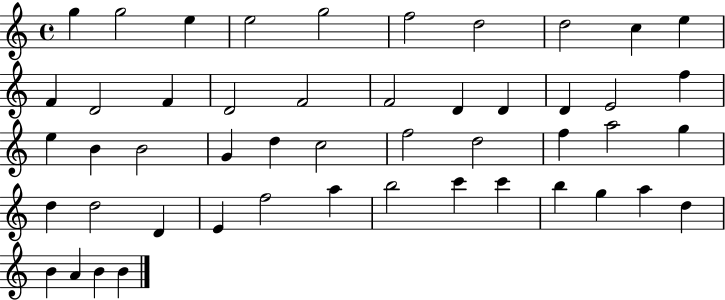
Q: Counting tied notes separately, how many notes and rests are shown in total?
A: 49